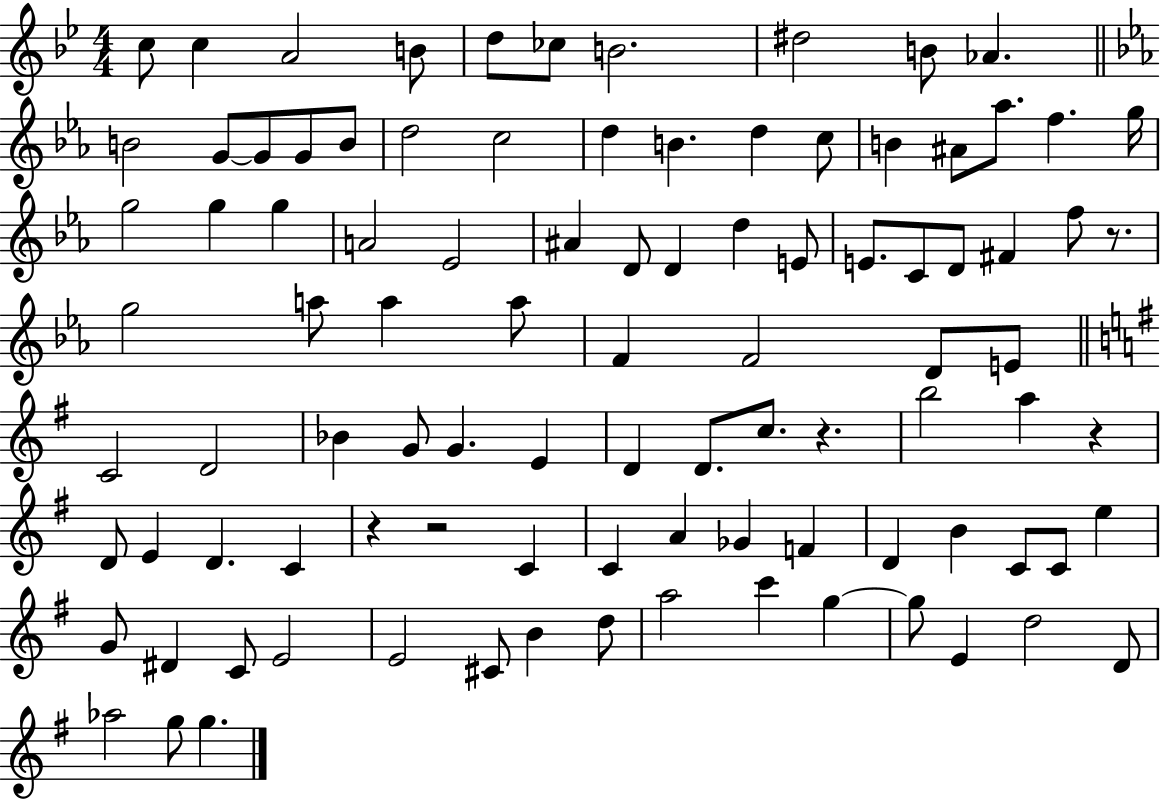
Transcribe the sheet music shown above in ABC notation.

X:1
T:
M:4/4
L:1/8
K:Bb
c c2 A4 =B | d _c =B6 | ^d4 =B _A3 ||
K:Cm
=B4 G- G G =B | d4 c4 | d2 =B3 d2 c | =B2 ^A _a3/2 f3 g/2 |
g4 g2 g2 | =A4 E4 | ^A2 D D2 d2 =E | =E3/2 C D ^F2 =f z3/2 |
g4 =a =a2 =a | F2 F4 D =E ||
K:G
C4 D4 | _B2 G G3 E2 | D2 D3/2 c3/2 z3 | b4 a2 z2 |
D E2 D3 C2 | z2 z4 C2 | C2 A2 _G2 =F2 | D2 B2 C C e2 |
G ^D2 C E4 | E4 ^C B2 d | a4 c'2 g2- | g E2 d4 D |
_a4 g g3 |]